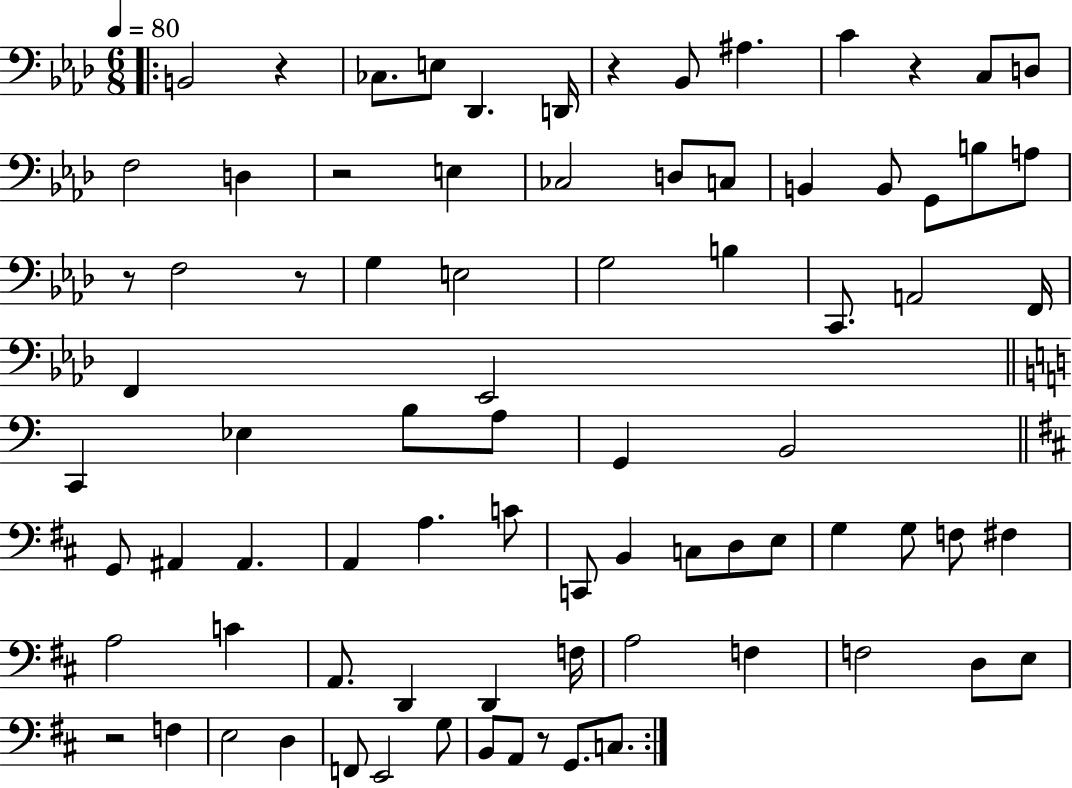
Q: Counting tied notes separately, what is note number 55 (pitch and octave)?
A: A2